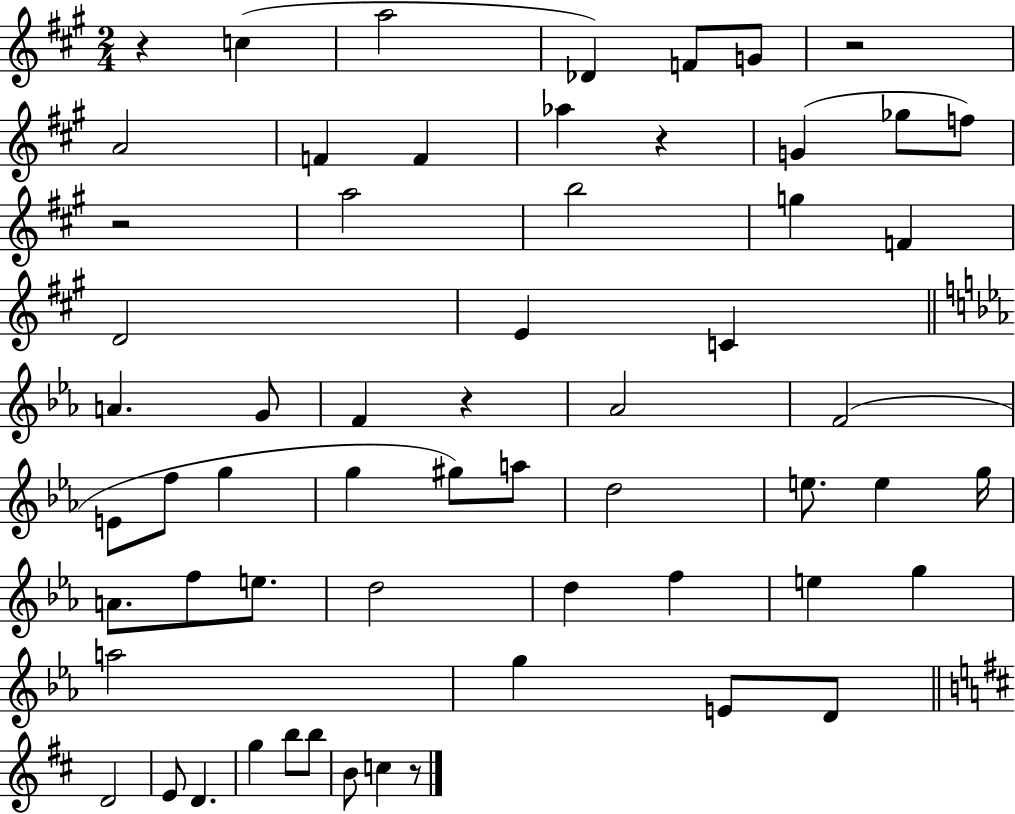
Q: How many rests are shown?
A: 6